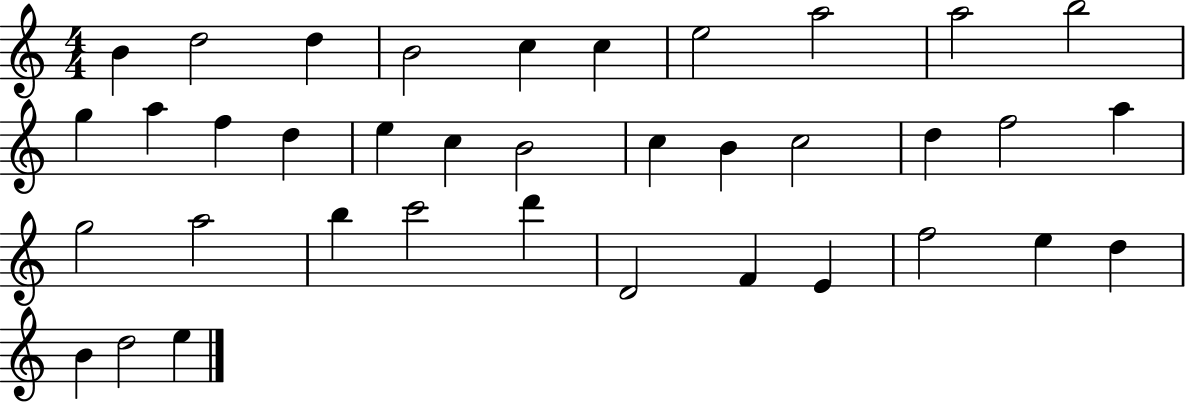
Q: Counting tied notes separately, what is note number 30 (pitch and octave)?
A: F4